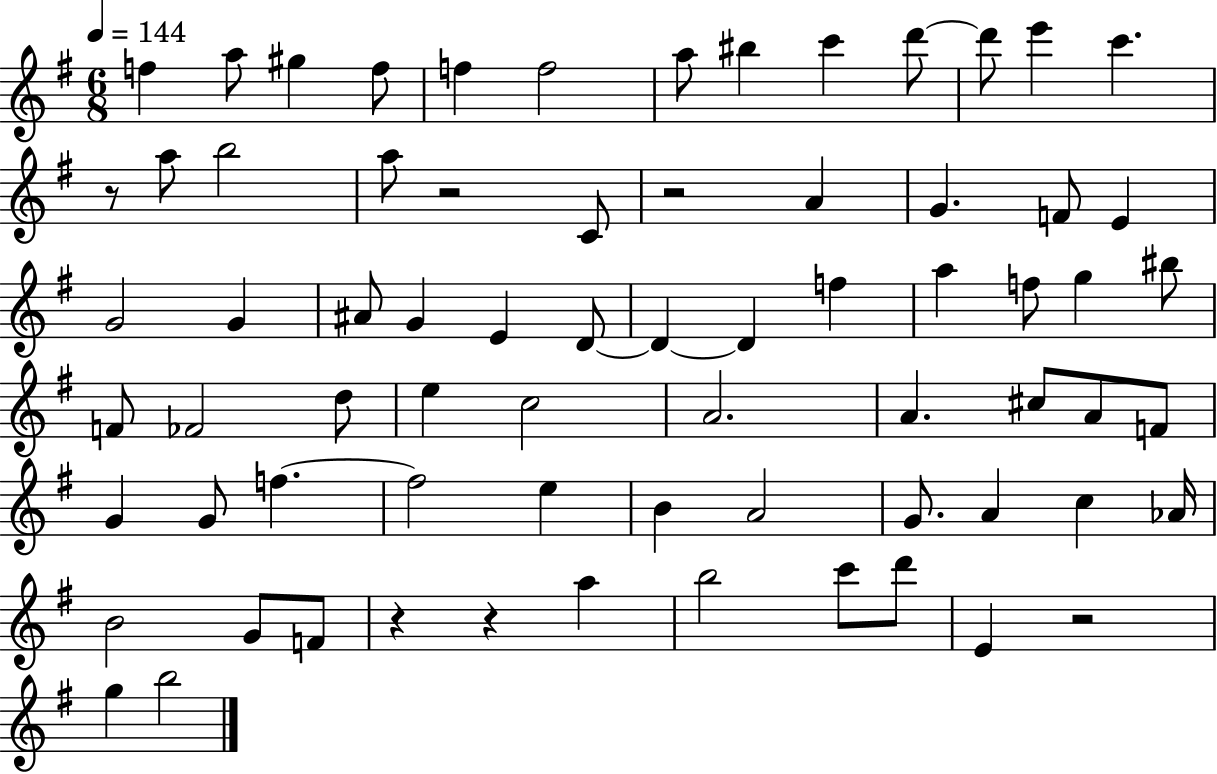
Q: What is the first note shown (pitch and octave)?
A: F5